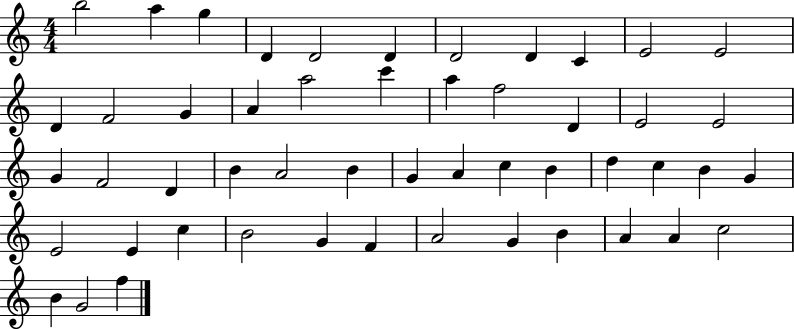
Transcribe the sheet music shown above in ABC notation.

X:1
T:
M:4/4
L:1/8
K:C
b4 a2 g2 | D2 D4 D2 | D4 D2 C2 | E4 E4 |
D2 F4 G2 | A2 a4 c'2 | a2 f4 D2 | E4 E4 |
G2 F4 D2 | B2 A4 B2 | G2 A2 c2 B2 | d2 c2 B2 G2 |
E4 E2 c2 | B4 G2 F2 | A4 G2 B2 | A2 A2 c4 |
B2 G4 f2 |]